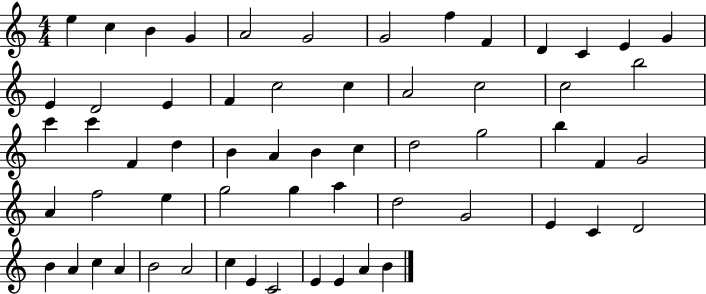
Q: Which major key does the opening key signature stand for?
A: C major